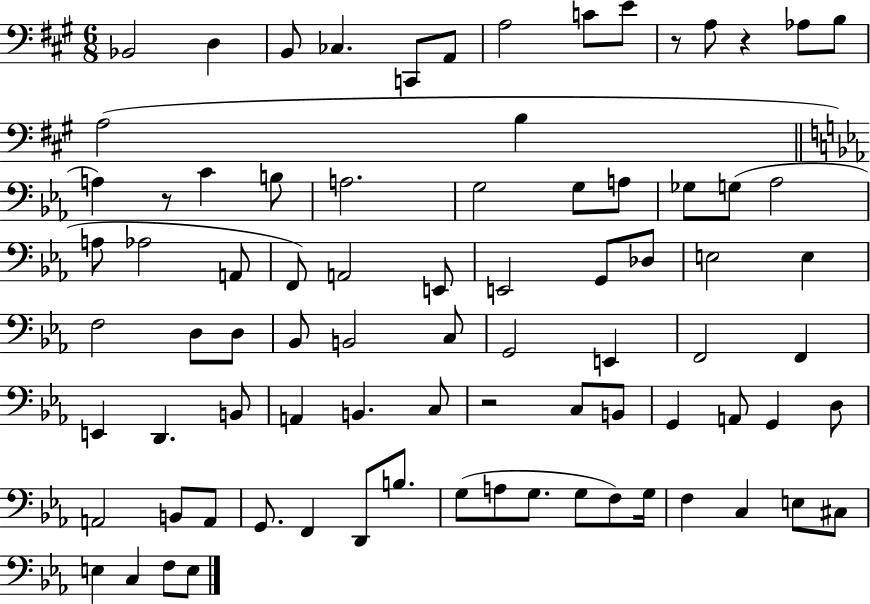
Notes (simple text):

Bb2/h D3/q B2/e Cb3/q. C2/e A2/e A3/h C4/e E4/e R/e A3/e R/q Ab3/e B3/e A3/h B3/q A3/q R/e C4/q B3/e A3/h. G3/h G3/e A3/e Gb3/e G3/e Ab3/h A3/e Ab3/h A2/e F2/e A2/h E2/e E2/h G2/e Db3/e E3/h E3/q F3/h D3/e D3/e Bb2/e B2/h C3/e G2/h E2/q F2/h F2/q E2/q D2/q. B2/e A2/q B2/q. C3/e R/h C3/e B2/e G2/q A2/e G2/q D3/e A2/h B2/e A2/e G2/e. F2/q D2/e B3/e. G3/e A3/e G3/e. G3/e F3/e G3/s F3/q C3/q E3/e C#3/e E3/q C3/q F3/e E3/e